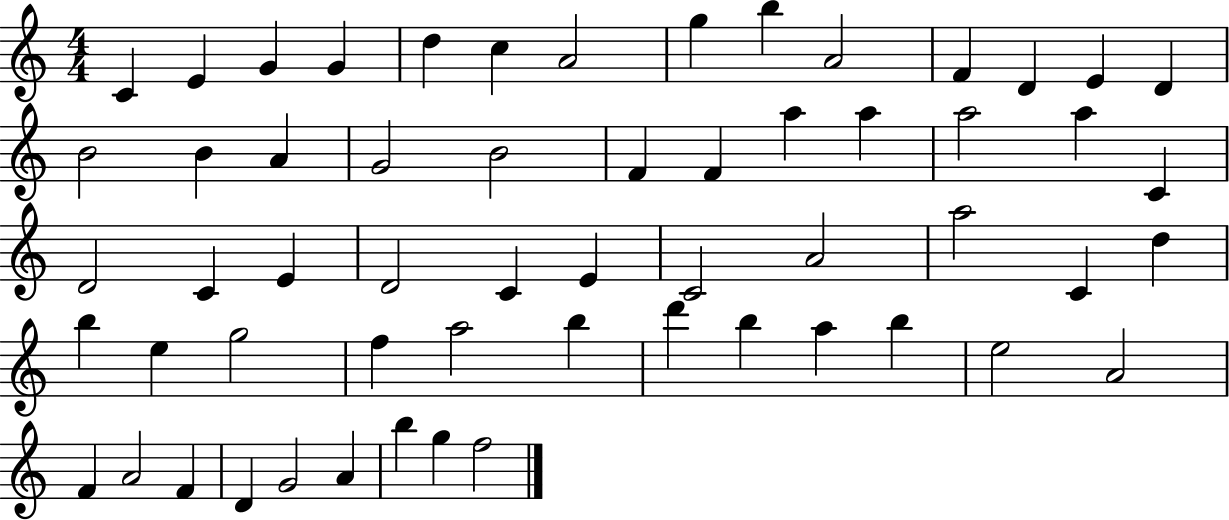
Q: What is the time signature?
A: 4/4